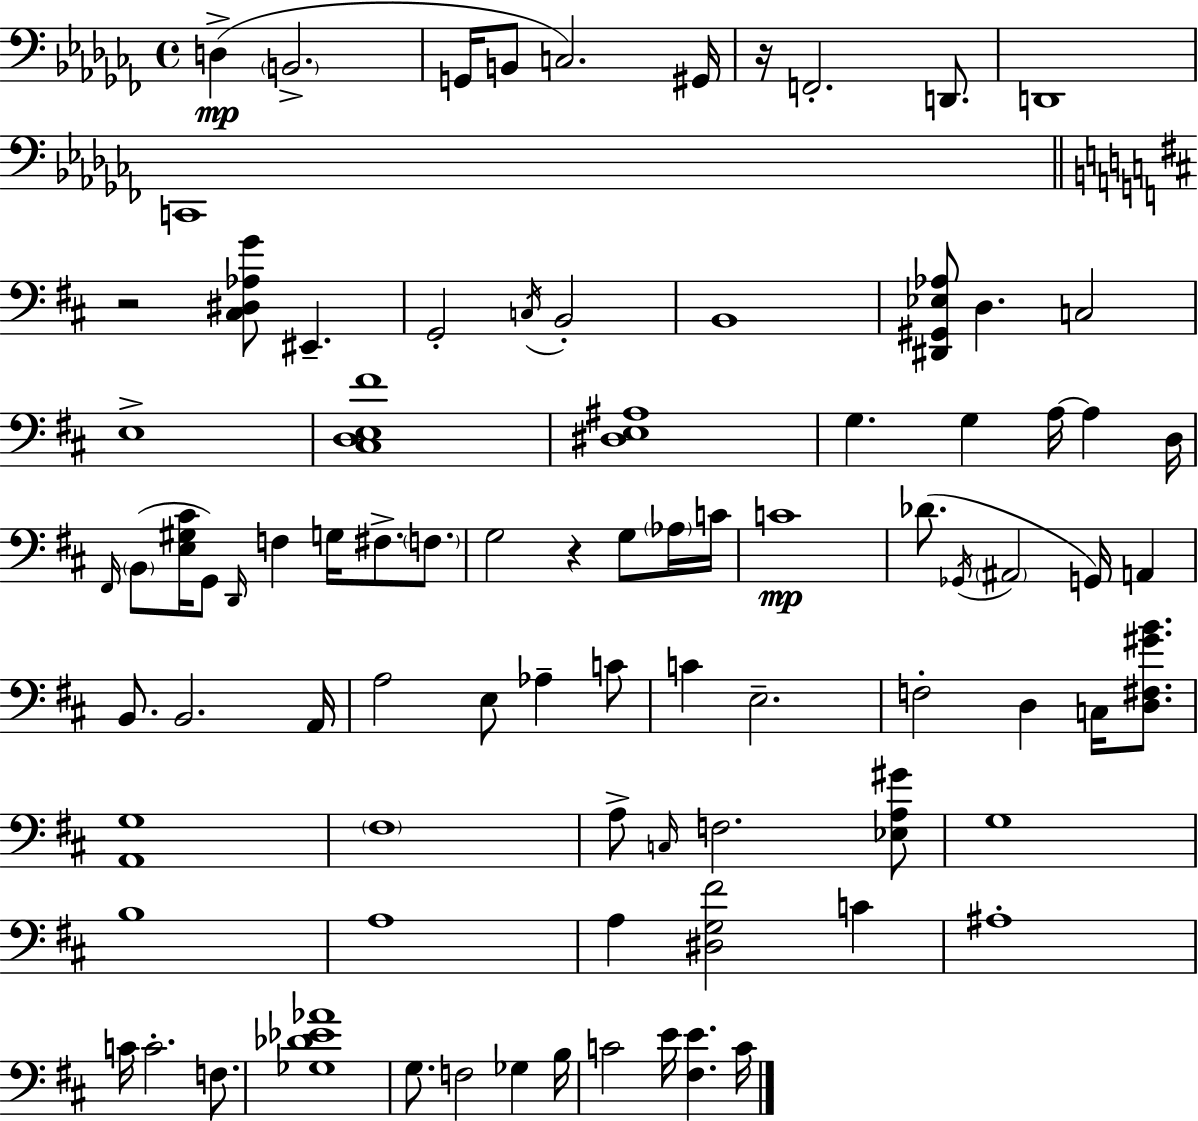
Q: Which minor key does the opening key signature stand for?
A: Ab minor